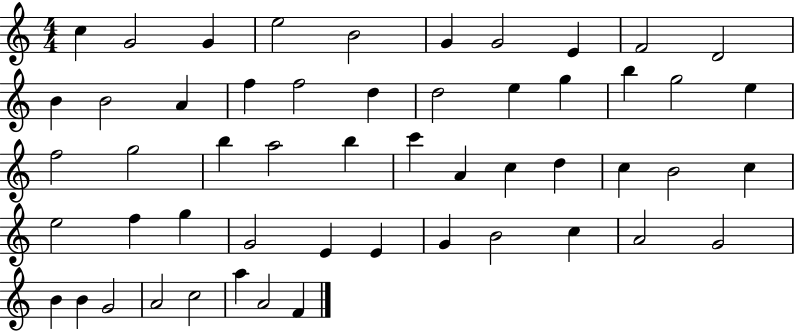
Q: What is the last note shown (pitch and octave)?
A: F4